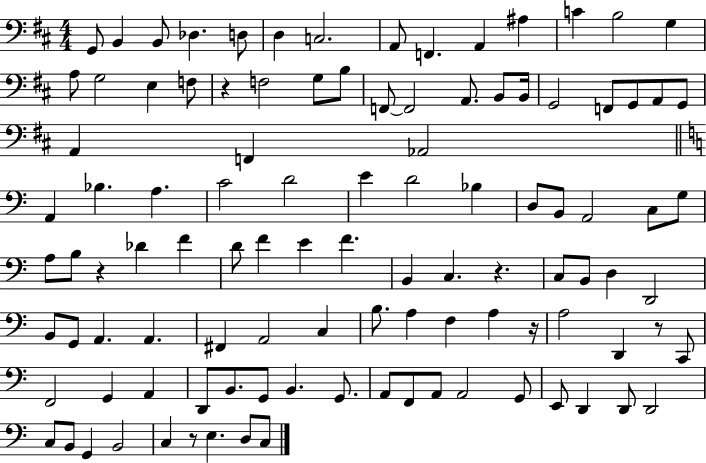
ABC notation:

X:1
T:
M:4/4
L:1/8
K:D clef=bass
G,, B,,2 B,, _D,3 =D, | D,2 =C,6 | A,, =F,,3 A,,2 ^A,2 | =C2 B,4 G,2 |
A, G,4 E,2 =F, | z2 =F,4 G, B, | =F,,- =F,,4 A,,3/2 B,, B,,/2 | G,,4 =F,, G,, A,, G,, |
A,,2 =F,,2 _A,,4 ||
K:Am clef=bass
A,,2 _B,3 A,3 | C4 D4 | E2 D4 _B,2 | D, B,, A,,4 C, G, |
A, B, z2 _D2 F2 | D F2 E2 F3 | B,,2 C,3 z3 | C, B,, D,2 D,,4 |
B,, G,, A,,3 A,,3 | ^F,,2 A,,4 C,2 | B,3/2 A,2 F,2 A,2 z/2 | A,4 D,,2 z C,, |
F,,4 G,,2 A,,2 | D,, B,,3/2 G,, B,,3 G,,3/2 | A,, F,, A,, A,,4 G,, | E,, D,,2 D,, D,,4 |
C, B,, G,,2 B,,4 | C,2 z E,3 D, C, |]